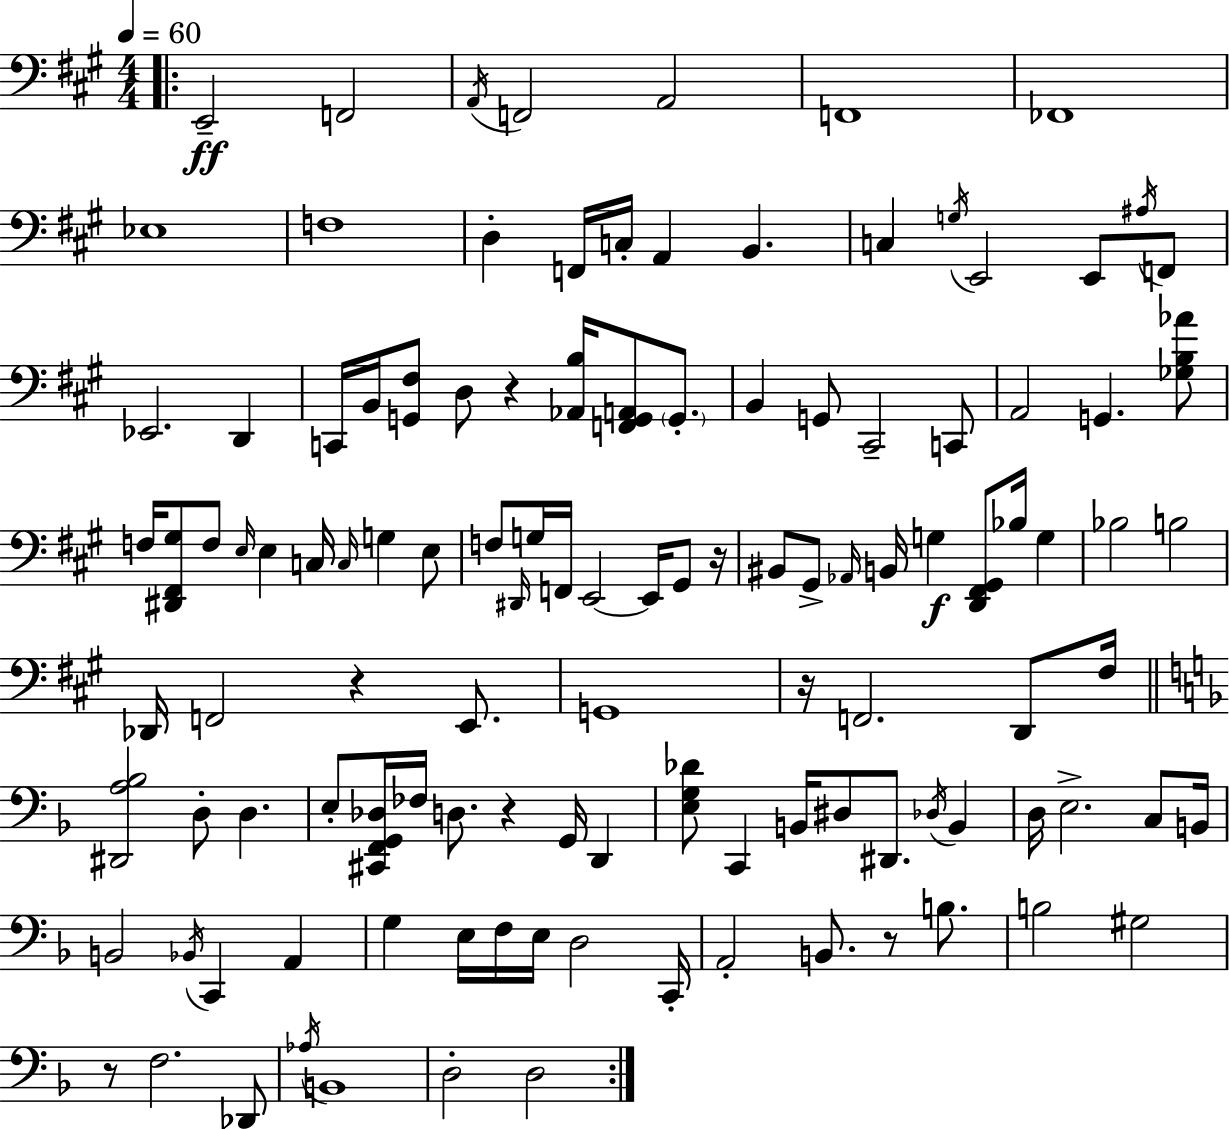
E2/h F2/h {A2/s} F2/h A2/h F2/w Fb2/w Eb3/w F3/w D3/q F2/s C3/s A2/q B2/q. C3/q {G3/s} E2/h E2/e {A#3/s} F2/e Eb2/h. D2/q C2/s B2/s [G2,F#3]/e D3/e R/q [Ab2,B3]/s [F2,G2,A2]/e G2/e. B2/q G2/e C#2/h C2/e A2/h G2/q. [Gb3,B3,Ab4]/e F3/s [D#2,F#2,G#3]/e F3/e {E3/s} E3/q C3/s {C3/s} G3/q E3/e F3/e {D#2/s} G3/s F2/s E2/h E2/s G#2/e R/s B#2/e G#2/e {Ab2/s} B2/s G3/q [D2,F#2,G#2]/e Bb3/s G3/q Bb3/h B3/h Db2/s F2/h R/q E2/e. G2/w R/s F2/h. D2/e F#3/s [D#2,A3,Bb3]/h D3/e D3/q. E3/e [C#2,F2,G2,Db3]/s Fb3/s D3/e. R/q G2/s D2/q [E3,G3,Db4]/e C2/q B2/s D#3/e D#2/e. {Db3/s} B2/q D3/s E3/h. C3/e B2/s B2/h {Bb2/s} C2/q A2/q G3/q E3/s F3/s E3/s D3/h C2/s A2/h B2/e. R/e B3/e. B3/h G#3/h R/e F3/h. Db2/e {Ab3/s} B2/w D3/h D3/h